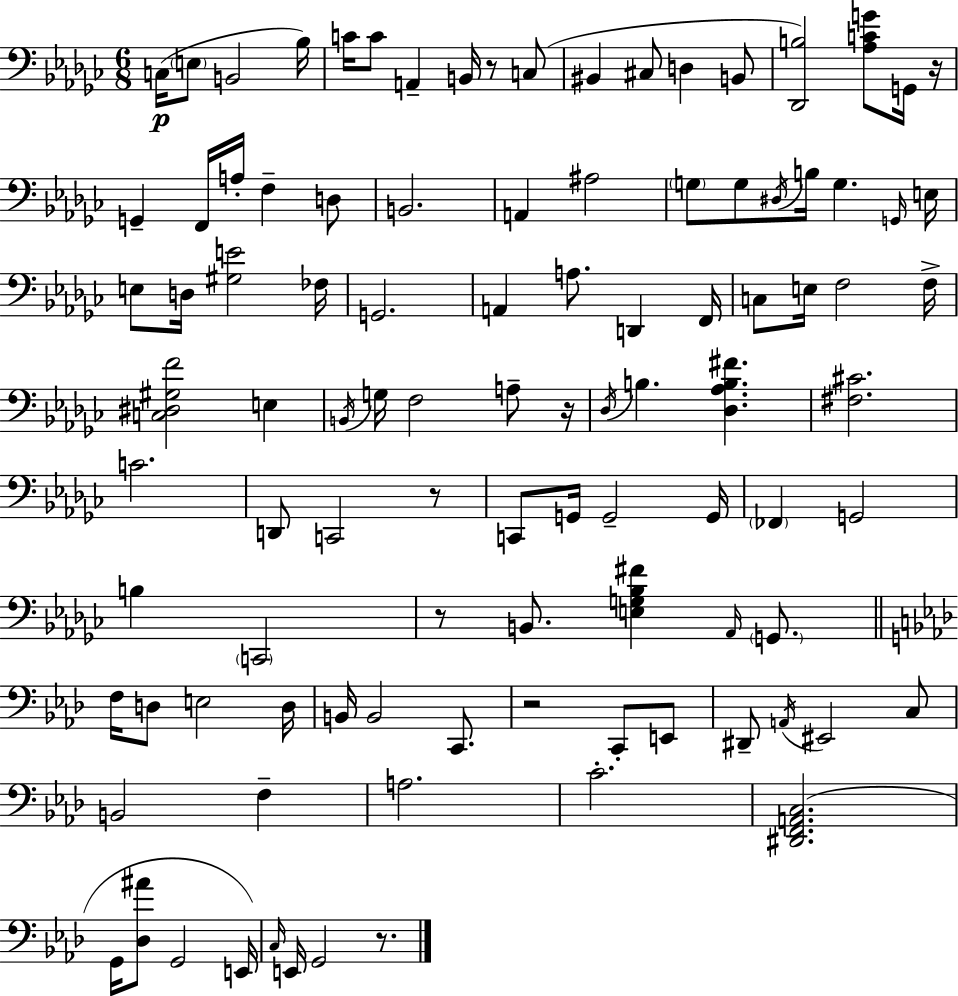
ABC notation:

X:1
T:
M:6/8
L:1/8
K:Ebm clef=bass
(!p!=C,/2 =E, =B,,4 _B,/2) | =C/2 =C !tenuto!=A,,2 =B,,/2 z (=C, | ^B,,2 ^C, =D,2 =B,, | [D,,=B,]4) [A,=C=G] =G,,/2 z/2 |
!tenuto!=G,,2 F,,/2 .=A,/2 !tenuto!F,2 =D, | =B,,6 | =A,,2 ^A,4 | =G, =G, {/^D,/2} =B,/2 =G,3 {=G,,/2} =E,/2 |
=E, =D,/2 [^G,=E]4 _F,/2 | =G,,6 | =A,,2 =A,3/2 =D,,2 F,,/2 | =C, =E,/2 F,4 !accent!F,/2 |
[=C,^D,^G,F]4 =E,2 | {/=B,,/2} =G,/2 F,4 !tenuto!=A, z/2 | {/D,/2} =B,3 [D,A,=B,^F]3 | [^F,^C]6 |
=C6 | =D,, =C,,4 z | =C,, =G,,/2 !tenuto!=G,,4 =G,,/2 | _F,,2 =G,,4 |
=B,2 =C,,4 | z =B,,3/2 [=E,=G,_B,^F]2 {A,,/2} =G,,3/2 ||
K:Ab clef=bass
F,/2 =D, =E,4 =D,/2 | =B,,/2 =B,,4 C,,3/2 | z4 .C,, =E,, | !tenuto!^D,, {/=A,,/2} ^E,,4 C, |
=B,,4 !tenuto!F,2 | =A,6 | .C6 | ([^D,,F,,=A,,C,]6 |
G,,/2 [D,^A] G,,4 =E,,/2) | {C,/2} =E,,/2 G,,4 z3/2 |]